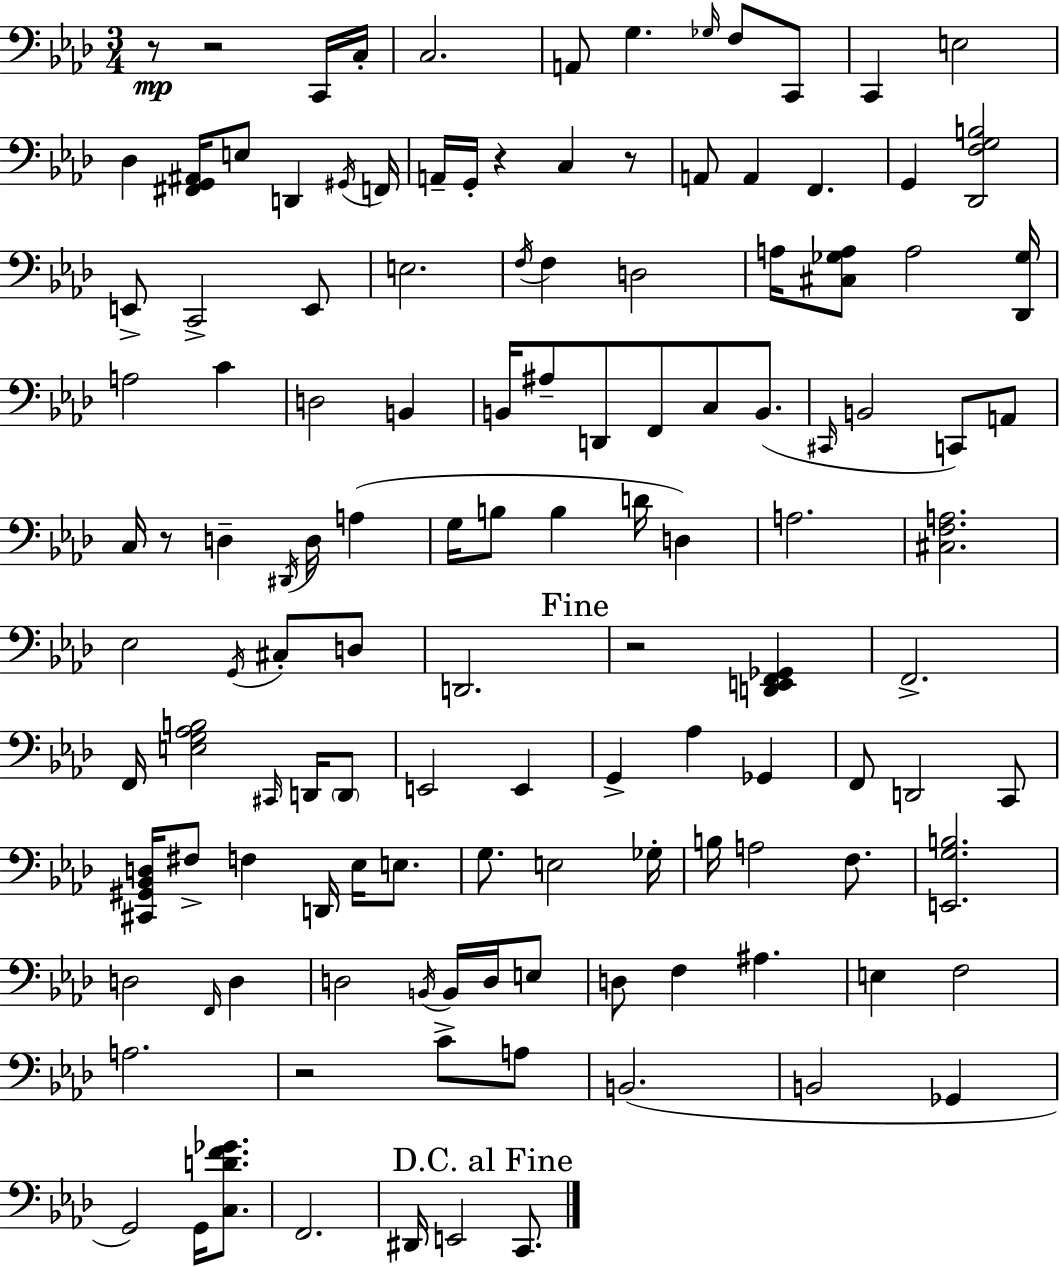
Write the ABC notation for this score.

X:1
T:
M:3/4
L:1/8
K:Ab clef=bass
!mp!z z4 C,,/2 .C,/2 | C,6 | =A,, G,3 {_G,/2} F, C,, | C,,2 =E,4 |
D,2 [^F,,G,,^A,,]/2 =E, =D,,2 {/^G,,/2} =F,,/2 | !tenuto!=A,,/2 .G,,/2 z2 C,2 z | =A,, =A,,2 F,,3 | G,,2 [D,,F,G,=B,]4 |
!accent!=E,, !accent!C,,4 =E,, | =E,6 | {/F,/2} F,2 =D,4 | =A,/2 [^C,_G,=A,] =A,4 [D,,_G,]/2 |
=A,4 C2 | =D,4 =B,,2 | =B,,/2 !tenuto!^A, =D,, F,, C, (=B,,3/2 | {^C,,/2} =B,,4 =C,,) =A,, |
C,/2 z !tenuto!=D,2 {/^D,,/2} =D,/2 (=A,2 | G,/2 =B, =B,2 =D/2 =D,2) | =A,6 | [^C,F,=A,]6 |
E,4 {/G,,/2} .^C, =D, | =D,,6 "^Fine"| z4 [=D,,=E,,F,,_G,,]2 | !accent!F,,6 |
F,,/2 [=E,G,A,=B,]4 {^C,,/2} =D,,/2 =D,, | =E,,4 =E,,2 | !accent!G,,2 A,2 _G,,2 | F,, =D,,4 C,, |
[^C,,^G,,B,,=D,]/2 !accent!^F, =F,2 =D,,/2 E,/2 =E,3/2 | G,3/2 =E,4 ._G,/2 | =B,/2 =A,4 F,3/2 | [=E,,G,=B,]6 |
=D,4 {F,,/2} =D,2 | =D,4 {/=B,,/2} =B,,/2 =D,/2 =E, | =D, F,2 ^A,3 | =E,2 F,4 |
=A,6 | z4 !accent!C =A, | (=B,,6 | =B,,4 _G,,2 |
G,,4) G,,/2 [C,=DF_G]3/2 | F,,6 | ^D,,/2 =E,,4 C,,3/2 "^D.C. al Fine"|]